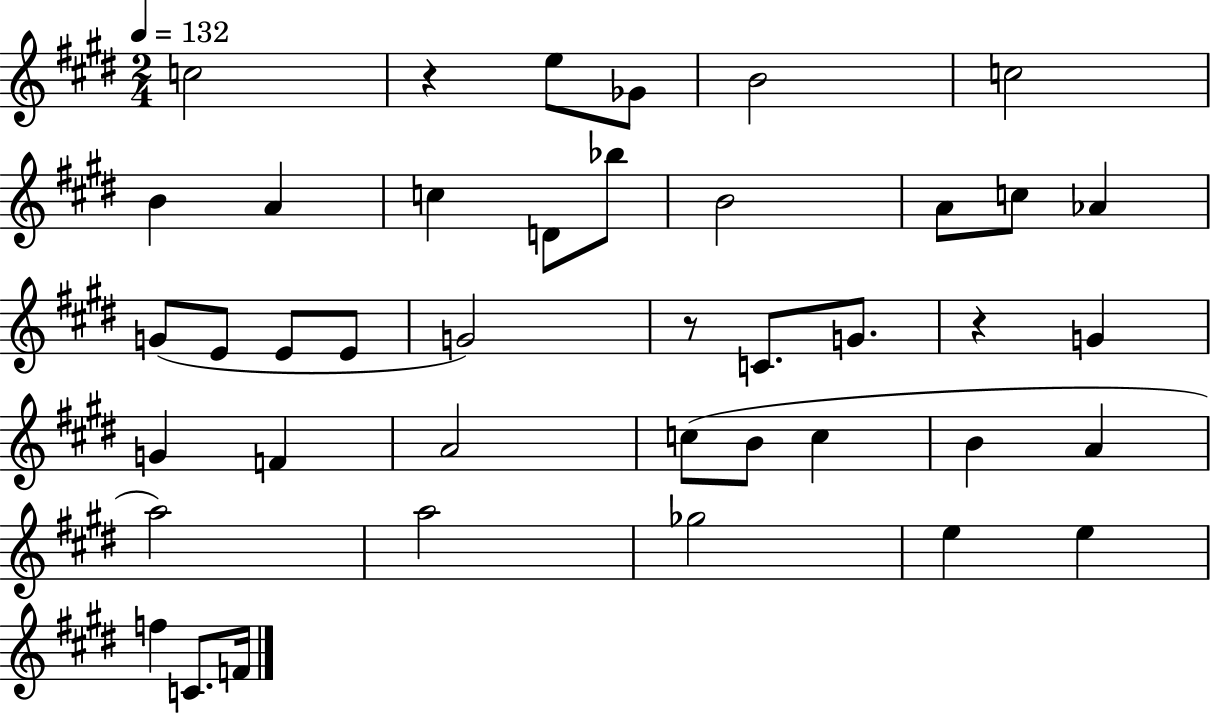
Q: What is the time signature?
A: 2/4